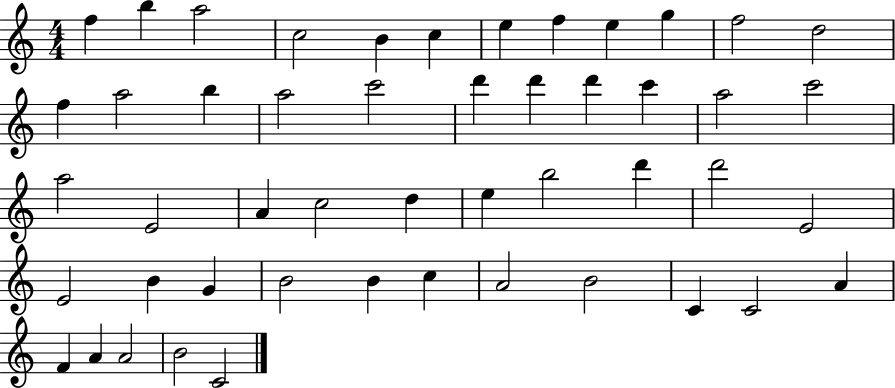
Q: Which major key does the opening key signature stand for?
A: C major